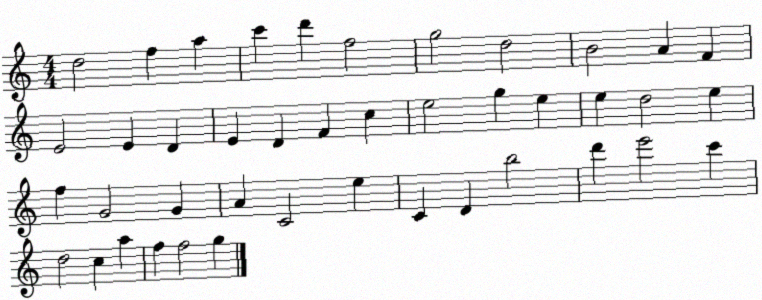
X:1
T:
M:4/4
L:1/8
K:C
d4 f2 a2 | c'2 d'2 f4 | g4 d4 | B4 A2 F2 |
E4 E2 D2 | E2 D2 F2 c2 | e4 g2 e2 | e2 d4 e2 |
f2 G4 G2 | A2 C4 e2 | C2 D2 b4 | d'2 e'4 c'2 |
d4 c2 a2 | f2 f4 g2 |]